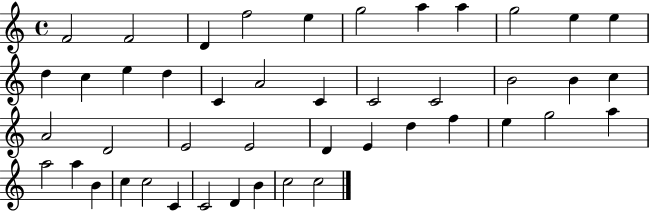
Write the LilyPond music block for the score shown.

{
  \clef treble
  \time 4/4
  \defaultTimeSignature
  \key c \major
  f'2 f'2 | d'4 f''2 e''4 | g''2 a''4 a''4 | g''2 e''4 e''4 | \break d''4 c''4 e''4 d''4 | c'4 a'2 c'4 | c'2 c'2 | b'2 b'4 c''4 | \break a'2 d'2 | e'2 e'2 | d'4 e'4 d''4 f''4 | e''4 g''2 a''4 | \break a''2 a''4 b'4 | c''4 c''2 c'4 | c'2 d'4 b'4 | c''2 c''2 | \break \bar "|."
}